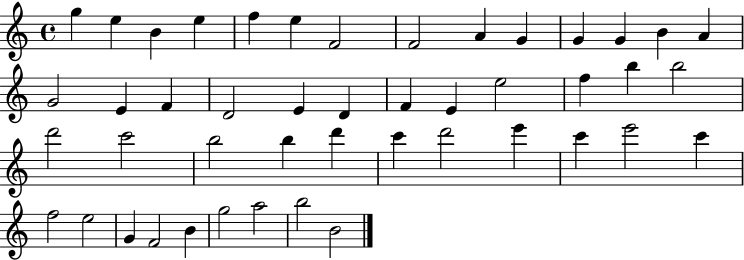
X:1
T:
M:C
L:1/8
K:C
g2 e2 B2 e2 | f2 e2 F4 | F4 A2 G2 | G2 G2 B2 A2 |
G4 E2 F2 | D4 E2 D2 | F2 E2 e4 | f2 b2 b4 |
d'4 c'4 | b4 b2 d'2 | c'2 d'4 e'2 | c'2 e'4 c'2 |
f4 e4 | G2 F4 B2 | g4 a4 | b4 B4 |]